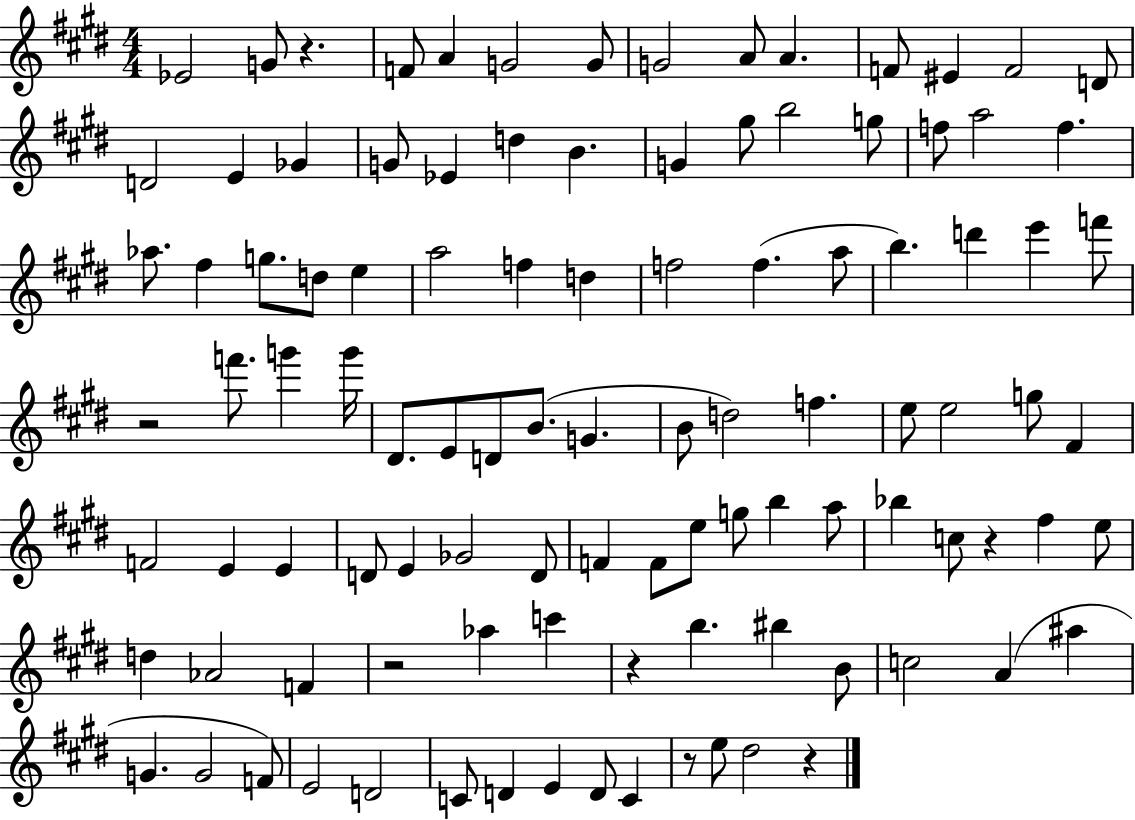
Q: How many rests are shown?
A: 7